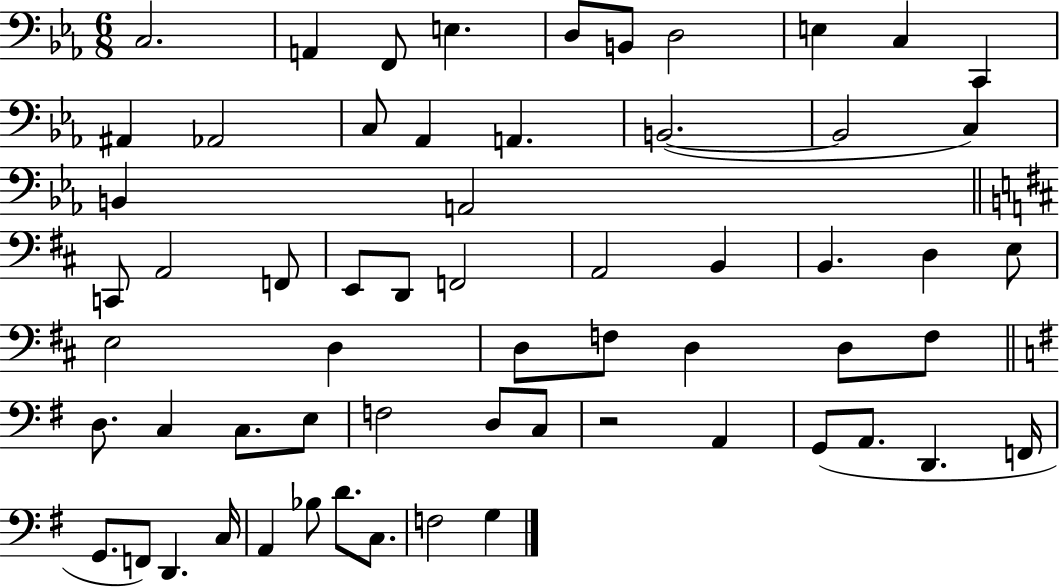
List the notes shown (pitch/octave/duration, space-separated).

C3/h. A2/q F2/e E3/q. D3/e B2/e D3/h E3/q C3/q C2/q A#2/q Ab2/h C3/e Ab2/q A2/q. B2/h. B2/h C3/q B2/q A2/h C2/e A2/h F2/e E2/e D2/e F2/h A2/h B2/q B2/q. D3/q E3/e E3/h D3/q D3/e F3/e D3/q D3/e F3/e D3/e. C3/q C3/e. E3/e F3/h D3/e C3/e R/h A2/q G2/e A2/e. D2/q. F2/s G2/e. F2/e D2/q. C3/s A2/q Bb3/e D4/e. C3/e. F3/h G3/q